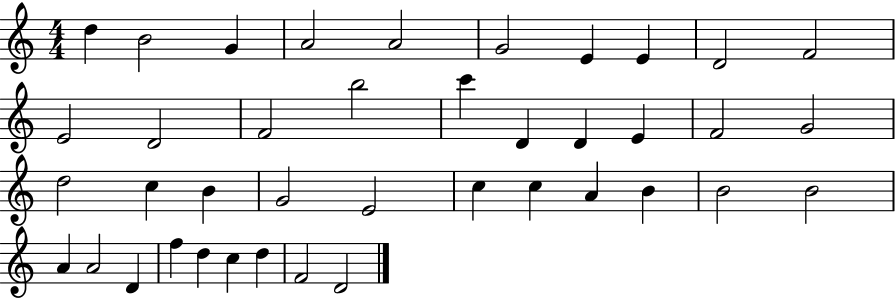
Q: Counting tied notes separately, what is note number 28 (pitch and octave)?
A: A4